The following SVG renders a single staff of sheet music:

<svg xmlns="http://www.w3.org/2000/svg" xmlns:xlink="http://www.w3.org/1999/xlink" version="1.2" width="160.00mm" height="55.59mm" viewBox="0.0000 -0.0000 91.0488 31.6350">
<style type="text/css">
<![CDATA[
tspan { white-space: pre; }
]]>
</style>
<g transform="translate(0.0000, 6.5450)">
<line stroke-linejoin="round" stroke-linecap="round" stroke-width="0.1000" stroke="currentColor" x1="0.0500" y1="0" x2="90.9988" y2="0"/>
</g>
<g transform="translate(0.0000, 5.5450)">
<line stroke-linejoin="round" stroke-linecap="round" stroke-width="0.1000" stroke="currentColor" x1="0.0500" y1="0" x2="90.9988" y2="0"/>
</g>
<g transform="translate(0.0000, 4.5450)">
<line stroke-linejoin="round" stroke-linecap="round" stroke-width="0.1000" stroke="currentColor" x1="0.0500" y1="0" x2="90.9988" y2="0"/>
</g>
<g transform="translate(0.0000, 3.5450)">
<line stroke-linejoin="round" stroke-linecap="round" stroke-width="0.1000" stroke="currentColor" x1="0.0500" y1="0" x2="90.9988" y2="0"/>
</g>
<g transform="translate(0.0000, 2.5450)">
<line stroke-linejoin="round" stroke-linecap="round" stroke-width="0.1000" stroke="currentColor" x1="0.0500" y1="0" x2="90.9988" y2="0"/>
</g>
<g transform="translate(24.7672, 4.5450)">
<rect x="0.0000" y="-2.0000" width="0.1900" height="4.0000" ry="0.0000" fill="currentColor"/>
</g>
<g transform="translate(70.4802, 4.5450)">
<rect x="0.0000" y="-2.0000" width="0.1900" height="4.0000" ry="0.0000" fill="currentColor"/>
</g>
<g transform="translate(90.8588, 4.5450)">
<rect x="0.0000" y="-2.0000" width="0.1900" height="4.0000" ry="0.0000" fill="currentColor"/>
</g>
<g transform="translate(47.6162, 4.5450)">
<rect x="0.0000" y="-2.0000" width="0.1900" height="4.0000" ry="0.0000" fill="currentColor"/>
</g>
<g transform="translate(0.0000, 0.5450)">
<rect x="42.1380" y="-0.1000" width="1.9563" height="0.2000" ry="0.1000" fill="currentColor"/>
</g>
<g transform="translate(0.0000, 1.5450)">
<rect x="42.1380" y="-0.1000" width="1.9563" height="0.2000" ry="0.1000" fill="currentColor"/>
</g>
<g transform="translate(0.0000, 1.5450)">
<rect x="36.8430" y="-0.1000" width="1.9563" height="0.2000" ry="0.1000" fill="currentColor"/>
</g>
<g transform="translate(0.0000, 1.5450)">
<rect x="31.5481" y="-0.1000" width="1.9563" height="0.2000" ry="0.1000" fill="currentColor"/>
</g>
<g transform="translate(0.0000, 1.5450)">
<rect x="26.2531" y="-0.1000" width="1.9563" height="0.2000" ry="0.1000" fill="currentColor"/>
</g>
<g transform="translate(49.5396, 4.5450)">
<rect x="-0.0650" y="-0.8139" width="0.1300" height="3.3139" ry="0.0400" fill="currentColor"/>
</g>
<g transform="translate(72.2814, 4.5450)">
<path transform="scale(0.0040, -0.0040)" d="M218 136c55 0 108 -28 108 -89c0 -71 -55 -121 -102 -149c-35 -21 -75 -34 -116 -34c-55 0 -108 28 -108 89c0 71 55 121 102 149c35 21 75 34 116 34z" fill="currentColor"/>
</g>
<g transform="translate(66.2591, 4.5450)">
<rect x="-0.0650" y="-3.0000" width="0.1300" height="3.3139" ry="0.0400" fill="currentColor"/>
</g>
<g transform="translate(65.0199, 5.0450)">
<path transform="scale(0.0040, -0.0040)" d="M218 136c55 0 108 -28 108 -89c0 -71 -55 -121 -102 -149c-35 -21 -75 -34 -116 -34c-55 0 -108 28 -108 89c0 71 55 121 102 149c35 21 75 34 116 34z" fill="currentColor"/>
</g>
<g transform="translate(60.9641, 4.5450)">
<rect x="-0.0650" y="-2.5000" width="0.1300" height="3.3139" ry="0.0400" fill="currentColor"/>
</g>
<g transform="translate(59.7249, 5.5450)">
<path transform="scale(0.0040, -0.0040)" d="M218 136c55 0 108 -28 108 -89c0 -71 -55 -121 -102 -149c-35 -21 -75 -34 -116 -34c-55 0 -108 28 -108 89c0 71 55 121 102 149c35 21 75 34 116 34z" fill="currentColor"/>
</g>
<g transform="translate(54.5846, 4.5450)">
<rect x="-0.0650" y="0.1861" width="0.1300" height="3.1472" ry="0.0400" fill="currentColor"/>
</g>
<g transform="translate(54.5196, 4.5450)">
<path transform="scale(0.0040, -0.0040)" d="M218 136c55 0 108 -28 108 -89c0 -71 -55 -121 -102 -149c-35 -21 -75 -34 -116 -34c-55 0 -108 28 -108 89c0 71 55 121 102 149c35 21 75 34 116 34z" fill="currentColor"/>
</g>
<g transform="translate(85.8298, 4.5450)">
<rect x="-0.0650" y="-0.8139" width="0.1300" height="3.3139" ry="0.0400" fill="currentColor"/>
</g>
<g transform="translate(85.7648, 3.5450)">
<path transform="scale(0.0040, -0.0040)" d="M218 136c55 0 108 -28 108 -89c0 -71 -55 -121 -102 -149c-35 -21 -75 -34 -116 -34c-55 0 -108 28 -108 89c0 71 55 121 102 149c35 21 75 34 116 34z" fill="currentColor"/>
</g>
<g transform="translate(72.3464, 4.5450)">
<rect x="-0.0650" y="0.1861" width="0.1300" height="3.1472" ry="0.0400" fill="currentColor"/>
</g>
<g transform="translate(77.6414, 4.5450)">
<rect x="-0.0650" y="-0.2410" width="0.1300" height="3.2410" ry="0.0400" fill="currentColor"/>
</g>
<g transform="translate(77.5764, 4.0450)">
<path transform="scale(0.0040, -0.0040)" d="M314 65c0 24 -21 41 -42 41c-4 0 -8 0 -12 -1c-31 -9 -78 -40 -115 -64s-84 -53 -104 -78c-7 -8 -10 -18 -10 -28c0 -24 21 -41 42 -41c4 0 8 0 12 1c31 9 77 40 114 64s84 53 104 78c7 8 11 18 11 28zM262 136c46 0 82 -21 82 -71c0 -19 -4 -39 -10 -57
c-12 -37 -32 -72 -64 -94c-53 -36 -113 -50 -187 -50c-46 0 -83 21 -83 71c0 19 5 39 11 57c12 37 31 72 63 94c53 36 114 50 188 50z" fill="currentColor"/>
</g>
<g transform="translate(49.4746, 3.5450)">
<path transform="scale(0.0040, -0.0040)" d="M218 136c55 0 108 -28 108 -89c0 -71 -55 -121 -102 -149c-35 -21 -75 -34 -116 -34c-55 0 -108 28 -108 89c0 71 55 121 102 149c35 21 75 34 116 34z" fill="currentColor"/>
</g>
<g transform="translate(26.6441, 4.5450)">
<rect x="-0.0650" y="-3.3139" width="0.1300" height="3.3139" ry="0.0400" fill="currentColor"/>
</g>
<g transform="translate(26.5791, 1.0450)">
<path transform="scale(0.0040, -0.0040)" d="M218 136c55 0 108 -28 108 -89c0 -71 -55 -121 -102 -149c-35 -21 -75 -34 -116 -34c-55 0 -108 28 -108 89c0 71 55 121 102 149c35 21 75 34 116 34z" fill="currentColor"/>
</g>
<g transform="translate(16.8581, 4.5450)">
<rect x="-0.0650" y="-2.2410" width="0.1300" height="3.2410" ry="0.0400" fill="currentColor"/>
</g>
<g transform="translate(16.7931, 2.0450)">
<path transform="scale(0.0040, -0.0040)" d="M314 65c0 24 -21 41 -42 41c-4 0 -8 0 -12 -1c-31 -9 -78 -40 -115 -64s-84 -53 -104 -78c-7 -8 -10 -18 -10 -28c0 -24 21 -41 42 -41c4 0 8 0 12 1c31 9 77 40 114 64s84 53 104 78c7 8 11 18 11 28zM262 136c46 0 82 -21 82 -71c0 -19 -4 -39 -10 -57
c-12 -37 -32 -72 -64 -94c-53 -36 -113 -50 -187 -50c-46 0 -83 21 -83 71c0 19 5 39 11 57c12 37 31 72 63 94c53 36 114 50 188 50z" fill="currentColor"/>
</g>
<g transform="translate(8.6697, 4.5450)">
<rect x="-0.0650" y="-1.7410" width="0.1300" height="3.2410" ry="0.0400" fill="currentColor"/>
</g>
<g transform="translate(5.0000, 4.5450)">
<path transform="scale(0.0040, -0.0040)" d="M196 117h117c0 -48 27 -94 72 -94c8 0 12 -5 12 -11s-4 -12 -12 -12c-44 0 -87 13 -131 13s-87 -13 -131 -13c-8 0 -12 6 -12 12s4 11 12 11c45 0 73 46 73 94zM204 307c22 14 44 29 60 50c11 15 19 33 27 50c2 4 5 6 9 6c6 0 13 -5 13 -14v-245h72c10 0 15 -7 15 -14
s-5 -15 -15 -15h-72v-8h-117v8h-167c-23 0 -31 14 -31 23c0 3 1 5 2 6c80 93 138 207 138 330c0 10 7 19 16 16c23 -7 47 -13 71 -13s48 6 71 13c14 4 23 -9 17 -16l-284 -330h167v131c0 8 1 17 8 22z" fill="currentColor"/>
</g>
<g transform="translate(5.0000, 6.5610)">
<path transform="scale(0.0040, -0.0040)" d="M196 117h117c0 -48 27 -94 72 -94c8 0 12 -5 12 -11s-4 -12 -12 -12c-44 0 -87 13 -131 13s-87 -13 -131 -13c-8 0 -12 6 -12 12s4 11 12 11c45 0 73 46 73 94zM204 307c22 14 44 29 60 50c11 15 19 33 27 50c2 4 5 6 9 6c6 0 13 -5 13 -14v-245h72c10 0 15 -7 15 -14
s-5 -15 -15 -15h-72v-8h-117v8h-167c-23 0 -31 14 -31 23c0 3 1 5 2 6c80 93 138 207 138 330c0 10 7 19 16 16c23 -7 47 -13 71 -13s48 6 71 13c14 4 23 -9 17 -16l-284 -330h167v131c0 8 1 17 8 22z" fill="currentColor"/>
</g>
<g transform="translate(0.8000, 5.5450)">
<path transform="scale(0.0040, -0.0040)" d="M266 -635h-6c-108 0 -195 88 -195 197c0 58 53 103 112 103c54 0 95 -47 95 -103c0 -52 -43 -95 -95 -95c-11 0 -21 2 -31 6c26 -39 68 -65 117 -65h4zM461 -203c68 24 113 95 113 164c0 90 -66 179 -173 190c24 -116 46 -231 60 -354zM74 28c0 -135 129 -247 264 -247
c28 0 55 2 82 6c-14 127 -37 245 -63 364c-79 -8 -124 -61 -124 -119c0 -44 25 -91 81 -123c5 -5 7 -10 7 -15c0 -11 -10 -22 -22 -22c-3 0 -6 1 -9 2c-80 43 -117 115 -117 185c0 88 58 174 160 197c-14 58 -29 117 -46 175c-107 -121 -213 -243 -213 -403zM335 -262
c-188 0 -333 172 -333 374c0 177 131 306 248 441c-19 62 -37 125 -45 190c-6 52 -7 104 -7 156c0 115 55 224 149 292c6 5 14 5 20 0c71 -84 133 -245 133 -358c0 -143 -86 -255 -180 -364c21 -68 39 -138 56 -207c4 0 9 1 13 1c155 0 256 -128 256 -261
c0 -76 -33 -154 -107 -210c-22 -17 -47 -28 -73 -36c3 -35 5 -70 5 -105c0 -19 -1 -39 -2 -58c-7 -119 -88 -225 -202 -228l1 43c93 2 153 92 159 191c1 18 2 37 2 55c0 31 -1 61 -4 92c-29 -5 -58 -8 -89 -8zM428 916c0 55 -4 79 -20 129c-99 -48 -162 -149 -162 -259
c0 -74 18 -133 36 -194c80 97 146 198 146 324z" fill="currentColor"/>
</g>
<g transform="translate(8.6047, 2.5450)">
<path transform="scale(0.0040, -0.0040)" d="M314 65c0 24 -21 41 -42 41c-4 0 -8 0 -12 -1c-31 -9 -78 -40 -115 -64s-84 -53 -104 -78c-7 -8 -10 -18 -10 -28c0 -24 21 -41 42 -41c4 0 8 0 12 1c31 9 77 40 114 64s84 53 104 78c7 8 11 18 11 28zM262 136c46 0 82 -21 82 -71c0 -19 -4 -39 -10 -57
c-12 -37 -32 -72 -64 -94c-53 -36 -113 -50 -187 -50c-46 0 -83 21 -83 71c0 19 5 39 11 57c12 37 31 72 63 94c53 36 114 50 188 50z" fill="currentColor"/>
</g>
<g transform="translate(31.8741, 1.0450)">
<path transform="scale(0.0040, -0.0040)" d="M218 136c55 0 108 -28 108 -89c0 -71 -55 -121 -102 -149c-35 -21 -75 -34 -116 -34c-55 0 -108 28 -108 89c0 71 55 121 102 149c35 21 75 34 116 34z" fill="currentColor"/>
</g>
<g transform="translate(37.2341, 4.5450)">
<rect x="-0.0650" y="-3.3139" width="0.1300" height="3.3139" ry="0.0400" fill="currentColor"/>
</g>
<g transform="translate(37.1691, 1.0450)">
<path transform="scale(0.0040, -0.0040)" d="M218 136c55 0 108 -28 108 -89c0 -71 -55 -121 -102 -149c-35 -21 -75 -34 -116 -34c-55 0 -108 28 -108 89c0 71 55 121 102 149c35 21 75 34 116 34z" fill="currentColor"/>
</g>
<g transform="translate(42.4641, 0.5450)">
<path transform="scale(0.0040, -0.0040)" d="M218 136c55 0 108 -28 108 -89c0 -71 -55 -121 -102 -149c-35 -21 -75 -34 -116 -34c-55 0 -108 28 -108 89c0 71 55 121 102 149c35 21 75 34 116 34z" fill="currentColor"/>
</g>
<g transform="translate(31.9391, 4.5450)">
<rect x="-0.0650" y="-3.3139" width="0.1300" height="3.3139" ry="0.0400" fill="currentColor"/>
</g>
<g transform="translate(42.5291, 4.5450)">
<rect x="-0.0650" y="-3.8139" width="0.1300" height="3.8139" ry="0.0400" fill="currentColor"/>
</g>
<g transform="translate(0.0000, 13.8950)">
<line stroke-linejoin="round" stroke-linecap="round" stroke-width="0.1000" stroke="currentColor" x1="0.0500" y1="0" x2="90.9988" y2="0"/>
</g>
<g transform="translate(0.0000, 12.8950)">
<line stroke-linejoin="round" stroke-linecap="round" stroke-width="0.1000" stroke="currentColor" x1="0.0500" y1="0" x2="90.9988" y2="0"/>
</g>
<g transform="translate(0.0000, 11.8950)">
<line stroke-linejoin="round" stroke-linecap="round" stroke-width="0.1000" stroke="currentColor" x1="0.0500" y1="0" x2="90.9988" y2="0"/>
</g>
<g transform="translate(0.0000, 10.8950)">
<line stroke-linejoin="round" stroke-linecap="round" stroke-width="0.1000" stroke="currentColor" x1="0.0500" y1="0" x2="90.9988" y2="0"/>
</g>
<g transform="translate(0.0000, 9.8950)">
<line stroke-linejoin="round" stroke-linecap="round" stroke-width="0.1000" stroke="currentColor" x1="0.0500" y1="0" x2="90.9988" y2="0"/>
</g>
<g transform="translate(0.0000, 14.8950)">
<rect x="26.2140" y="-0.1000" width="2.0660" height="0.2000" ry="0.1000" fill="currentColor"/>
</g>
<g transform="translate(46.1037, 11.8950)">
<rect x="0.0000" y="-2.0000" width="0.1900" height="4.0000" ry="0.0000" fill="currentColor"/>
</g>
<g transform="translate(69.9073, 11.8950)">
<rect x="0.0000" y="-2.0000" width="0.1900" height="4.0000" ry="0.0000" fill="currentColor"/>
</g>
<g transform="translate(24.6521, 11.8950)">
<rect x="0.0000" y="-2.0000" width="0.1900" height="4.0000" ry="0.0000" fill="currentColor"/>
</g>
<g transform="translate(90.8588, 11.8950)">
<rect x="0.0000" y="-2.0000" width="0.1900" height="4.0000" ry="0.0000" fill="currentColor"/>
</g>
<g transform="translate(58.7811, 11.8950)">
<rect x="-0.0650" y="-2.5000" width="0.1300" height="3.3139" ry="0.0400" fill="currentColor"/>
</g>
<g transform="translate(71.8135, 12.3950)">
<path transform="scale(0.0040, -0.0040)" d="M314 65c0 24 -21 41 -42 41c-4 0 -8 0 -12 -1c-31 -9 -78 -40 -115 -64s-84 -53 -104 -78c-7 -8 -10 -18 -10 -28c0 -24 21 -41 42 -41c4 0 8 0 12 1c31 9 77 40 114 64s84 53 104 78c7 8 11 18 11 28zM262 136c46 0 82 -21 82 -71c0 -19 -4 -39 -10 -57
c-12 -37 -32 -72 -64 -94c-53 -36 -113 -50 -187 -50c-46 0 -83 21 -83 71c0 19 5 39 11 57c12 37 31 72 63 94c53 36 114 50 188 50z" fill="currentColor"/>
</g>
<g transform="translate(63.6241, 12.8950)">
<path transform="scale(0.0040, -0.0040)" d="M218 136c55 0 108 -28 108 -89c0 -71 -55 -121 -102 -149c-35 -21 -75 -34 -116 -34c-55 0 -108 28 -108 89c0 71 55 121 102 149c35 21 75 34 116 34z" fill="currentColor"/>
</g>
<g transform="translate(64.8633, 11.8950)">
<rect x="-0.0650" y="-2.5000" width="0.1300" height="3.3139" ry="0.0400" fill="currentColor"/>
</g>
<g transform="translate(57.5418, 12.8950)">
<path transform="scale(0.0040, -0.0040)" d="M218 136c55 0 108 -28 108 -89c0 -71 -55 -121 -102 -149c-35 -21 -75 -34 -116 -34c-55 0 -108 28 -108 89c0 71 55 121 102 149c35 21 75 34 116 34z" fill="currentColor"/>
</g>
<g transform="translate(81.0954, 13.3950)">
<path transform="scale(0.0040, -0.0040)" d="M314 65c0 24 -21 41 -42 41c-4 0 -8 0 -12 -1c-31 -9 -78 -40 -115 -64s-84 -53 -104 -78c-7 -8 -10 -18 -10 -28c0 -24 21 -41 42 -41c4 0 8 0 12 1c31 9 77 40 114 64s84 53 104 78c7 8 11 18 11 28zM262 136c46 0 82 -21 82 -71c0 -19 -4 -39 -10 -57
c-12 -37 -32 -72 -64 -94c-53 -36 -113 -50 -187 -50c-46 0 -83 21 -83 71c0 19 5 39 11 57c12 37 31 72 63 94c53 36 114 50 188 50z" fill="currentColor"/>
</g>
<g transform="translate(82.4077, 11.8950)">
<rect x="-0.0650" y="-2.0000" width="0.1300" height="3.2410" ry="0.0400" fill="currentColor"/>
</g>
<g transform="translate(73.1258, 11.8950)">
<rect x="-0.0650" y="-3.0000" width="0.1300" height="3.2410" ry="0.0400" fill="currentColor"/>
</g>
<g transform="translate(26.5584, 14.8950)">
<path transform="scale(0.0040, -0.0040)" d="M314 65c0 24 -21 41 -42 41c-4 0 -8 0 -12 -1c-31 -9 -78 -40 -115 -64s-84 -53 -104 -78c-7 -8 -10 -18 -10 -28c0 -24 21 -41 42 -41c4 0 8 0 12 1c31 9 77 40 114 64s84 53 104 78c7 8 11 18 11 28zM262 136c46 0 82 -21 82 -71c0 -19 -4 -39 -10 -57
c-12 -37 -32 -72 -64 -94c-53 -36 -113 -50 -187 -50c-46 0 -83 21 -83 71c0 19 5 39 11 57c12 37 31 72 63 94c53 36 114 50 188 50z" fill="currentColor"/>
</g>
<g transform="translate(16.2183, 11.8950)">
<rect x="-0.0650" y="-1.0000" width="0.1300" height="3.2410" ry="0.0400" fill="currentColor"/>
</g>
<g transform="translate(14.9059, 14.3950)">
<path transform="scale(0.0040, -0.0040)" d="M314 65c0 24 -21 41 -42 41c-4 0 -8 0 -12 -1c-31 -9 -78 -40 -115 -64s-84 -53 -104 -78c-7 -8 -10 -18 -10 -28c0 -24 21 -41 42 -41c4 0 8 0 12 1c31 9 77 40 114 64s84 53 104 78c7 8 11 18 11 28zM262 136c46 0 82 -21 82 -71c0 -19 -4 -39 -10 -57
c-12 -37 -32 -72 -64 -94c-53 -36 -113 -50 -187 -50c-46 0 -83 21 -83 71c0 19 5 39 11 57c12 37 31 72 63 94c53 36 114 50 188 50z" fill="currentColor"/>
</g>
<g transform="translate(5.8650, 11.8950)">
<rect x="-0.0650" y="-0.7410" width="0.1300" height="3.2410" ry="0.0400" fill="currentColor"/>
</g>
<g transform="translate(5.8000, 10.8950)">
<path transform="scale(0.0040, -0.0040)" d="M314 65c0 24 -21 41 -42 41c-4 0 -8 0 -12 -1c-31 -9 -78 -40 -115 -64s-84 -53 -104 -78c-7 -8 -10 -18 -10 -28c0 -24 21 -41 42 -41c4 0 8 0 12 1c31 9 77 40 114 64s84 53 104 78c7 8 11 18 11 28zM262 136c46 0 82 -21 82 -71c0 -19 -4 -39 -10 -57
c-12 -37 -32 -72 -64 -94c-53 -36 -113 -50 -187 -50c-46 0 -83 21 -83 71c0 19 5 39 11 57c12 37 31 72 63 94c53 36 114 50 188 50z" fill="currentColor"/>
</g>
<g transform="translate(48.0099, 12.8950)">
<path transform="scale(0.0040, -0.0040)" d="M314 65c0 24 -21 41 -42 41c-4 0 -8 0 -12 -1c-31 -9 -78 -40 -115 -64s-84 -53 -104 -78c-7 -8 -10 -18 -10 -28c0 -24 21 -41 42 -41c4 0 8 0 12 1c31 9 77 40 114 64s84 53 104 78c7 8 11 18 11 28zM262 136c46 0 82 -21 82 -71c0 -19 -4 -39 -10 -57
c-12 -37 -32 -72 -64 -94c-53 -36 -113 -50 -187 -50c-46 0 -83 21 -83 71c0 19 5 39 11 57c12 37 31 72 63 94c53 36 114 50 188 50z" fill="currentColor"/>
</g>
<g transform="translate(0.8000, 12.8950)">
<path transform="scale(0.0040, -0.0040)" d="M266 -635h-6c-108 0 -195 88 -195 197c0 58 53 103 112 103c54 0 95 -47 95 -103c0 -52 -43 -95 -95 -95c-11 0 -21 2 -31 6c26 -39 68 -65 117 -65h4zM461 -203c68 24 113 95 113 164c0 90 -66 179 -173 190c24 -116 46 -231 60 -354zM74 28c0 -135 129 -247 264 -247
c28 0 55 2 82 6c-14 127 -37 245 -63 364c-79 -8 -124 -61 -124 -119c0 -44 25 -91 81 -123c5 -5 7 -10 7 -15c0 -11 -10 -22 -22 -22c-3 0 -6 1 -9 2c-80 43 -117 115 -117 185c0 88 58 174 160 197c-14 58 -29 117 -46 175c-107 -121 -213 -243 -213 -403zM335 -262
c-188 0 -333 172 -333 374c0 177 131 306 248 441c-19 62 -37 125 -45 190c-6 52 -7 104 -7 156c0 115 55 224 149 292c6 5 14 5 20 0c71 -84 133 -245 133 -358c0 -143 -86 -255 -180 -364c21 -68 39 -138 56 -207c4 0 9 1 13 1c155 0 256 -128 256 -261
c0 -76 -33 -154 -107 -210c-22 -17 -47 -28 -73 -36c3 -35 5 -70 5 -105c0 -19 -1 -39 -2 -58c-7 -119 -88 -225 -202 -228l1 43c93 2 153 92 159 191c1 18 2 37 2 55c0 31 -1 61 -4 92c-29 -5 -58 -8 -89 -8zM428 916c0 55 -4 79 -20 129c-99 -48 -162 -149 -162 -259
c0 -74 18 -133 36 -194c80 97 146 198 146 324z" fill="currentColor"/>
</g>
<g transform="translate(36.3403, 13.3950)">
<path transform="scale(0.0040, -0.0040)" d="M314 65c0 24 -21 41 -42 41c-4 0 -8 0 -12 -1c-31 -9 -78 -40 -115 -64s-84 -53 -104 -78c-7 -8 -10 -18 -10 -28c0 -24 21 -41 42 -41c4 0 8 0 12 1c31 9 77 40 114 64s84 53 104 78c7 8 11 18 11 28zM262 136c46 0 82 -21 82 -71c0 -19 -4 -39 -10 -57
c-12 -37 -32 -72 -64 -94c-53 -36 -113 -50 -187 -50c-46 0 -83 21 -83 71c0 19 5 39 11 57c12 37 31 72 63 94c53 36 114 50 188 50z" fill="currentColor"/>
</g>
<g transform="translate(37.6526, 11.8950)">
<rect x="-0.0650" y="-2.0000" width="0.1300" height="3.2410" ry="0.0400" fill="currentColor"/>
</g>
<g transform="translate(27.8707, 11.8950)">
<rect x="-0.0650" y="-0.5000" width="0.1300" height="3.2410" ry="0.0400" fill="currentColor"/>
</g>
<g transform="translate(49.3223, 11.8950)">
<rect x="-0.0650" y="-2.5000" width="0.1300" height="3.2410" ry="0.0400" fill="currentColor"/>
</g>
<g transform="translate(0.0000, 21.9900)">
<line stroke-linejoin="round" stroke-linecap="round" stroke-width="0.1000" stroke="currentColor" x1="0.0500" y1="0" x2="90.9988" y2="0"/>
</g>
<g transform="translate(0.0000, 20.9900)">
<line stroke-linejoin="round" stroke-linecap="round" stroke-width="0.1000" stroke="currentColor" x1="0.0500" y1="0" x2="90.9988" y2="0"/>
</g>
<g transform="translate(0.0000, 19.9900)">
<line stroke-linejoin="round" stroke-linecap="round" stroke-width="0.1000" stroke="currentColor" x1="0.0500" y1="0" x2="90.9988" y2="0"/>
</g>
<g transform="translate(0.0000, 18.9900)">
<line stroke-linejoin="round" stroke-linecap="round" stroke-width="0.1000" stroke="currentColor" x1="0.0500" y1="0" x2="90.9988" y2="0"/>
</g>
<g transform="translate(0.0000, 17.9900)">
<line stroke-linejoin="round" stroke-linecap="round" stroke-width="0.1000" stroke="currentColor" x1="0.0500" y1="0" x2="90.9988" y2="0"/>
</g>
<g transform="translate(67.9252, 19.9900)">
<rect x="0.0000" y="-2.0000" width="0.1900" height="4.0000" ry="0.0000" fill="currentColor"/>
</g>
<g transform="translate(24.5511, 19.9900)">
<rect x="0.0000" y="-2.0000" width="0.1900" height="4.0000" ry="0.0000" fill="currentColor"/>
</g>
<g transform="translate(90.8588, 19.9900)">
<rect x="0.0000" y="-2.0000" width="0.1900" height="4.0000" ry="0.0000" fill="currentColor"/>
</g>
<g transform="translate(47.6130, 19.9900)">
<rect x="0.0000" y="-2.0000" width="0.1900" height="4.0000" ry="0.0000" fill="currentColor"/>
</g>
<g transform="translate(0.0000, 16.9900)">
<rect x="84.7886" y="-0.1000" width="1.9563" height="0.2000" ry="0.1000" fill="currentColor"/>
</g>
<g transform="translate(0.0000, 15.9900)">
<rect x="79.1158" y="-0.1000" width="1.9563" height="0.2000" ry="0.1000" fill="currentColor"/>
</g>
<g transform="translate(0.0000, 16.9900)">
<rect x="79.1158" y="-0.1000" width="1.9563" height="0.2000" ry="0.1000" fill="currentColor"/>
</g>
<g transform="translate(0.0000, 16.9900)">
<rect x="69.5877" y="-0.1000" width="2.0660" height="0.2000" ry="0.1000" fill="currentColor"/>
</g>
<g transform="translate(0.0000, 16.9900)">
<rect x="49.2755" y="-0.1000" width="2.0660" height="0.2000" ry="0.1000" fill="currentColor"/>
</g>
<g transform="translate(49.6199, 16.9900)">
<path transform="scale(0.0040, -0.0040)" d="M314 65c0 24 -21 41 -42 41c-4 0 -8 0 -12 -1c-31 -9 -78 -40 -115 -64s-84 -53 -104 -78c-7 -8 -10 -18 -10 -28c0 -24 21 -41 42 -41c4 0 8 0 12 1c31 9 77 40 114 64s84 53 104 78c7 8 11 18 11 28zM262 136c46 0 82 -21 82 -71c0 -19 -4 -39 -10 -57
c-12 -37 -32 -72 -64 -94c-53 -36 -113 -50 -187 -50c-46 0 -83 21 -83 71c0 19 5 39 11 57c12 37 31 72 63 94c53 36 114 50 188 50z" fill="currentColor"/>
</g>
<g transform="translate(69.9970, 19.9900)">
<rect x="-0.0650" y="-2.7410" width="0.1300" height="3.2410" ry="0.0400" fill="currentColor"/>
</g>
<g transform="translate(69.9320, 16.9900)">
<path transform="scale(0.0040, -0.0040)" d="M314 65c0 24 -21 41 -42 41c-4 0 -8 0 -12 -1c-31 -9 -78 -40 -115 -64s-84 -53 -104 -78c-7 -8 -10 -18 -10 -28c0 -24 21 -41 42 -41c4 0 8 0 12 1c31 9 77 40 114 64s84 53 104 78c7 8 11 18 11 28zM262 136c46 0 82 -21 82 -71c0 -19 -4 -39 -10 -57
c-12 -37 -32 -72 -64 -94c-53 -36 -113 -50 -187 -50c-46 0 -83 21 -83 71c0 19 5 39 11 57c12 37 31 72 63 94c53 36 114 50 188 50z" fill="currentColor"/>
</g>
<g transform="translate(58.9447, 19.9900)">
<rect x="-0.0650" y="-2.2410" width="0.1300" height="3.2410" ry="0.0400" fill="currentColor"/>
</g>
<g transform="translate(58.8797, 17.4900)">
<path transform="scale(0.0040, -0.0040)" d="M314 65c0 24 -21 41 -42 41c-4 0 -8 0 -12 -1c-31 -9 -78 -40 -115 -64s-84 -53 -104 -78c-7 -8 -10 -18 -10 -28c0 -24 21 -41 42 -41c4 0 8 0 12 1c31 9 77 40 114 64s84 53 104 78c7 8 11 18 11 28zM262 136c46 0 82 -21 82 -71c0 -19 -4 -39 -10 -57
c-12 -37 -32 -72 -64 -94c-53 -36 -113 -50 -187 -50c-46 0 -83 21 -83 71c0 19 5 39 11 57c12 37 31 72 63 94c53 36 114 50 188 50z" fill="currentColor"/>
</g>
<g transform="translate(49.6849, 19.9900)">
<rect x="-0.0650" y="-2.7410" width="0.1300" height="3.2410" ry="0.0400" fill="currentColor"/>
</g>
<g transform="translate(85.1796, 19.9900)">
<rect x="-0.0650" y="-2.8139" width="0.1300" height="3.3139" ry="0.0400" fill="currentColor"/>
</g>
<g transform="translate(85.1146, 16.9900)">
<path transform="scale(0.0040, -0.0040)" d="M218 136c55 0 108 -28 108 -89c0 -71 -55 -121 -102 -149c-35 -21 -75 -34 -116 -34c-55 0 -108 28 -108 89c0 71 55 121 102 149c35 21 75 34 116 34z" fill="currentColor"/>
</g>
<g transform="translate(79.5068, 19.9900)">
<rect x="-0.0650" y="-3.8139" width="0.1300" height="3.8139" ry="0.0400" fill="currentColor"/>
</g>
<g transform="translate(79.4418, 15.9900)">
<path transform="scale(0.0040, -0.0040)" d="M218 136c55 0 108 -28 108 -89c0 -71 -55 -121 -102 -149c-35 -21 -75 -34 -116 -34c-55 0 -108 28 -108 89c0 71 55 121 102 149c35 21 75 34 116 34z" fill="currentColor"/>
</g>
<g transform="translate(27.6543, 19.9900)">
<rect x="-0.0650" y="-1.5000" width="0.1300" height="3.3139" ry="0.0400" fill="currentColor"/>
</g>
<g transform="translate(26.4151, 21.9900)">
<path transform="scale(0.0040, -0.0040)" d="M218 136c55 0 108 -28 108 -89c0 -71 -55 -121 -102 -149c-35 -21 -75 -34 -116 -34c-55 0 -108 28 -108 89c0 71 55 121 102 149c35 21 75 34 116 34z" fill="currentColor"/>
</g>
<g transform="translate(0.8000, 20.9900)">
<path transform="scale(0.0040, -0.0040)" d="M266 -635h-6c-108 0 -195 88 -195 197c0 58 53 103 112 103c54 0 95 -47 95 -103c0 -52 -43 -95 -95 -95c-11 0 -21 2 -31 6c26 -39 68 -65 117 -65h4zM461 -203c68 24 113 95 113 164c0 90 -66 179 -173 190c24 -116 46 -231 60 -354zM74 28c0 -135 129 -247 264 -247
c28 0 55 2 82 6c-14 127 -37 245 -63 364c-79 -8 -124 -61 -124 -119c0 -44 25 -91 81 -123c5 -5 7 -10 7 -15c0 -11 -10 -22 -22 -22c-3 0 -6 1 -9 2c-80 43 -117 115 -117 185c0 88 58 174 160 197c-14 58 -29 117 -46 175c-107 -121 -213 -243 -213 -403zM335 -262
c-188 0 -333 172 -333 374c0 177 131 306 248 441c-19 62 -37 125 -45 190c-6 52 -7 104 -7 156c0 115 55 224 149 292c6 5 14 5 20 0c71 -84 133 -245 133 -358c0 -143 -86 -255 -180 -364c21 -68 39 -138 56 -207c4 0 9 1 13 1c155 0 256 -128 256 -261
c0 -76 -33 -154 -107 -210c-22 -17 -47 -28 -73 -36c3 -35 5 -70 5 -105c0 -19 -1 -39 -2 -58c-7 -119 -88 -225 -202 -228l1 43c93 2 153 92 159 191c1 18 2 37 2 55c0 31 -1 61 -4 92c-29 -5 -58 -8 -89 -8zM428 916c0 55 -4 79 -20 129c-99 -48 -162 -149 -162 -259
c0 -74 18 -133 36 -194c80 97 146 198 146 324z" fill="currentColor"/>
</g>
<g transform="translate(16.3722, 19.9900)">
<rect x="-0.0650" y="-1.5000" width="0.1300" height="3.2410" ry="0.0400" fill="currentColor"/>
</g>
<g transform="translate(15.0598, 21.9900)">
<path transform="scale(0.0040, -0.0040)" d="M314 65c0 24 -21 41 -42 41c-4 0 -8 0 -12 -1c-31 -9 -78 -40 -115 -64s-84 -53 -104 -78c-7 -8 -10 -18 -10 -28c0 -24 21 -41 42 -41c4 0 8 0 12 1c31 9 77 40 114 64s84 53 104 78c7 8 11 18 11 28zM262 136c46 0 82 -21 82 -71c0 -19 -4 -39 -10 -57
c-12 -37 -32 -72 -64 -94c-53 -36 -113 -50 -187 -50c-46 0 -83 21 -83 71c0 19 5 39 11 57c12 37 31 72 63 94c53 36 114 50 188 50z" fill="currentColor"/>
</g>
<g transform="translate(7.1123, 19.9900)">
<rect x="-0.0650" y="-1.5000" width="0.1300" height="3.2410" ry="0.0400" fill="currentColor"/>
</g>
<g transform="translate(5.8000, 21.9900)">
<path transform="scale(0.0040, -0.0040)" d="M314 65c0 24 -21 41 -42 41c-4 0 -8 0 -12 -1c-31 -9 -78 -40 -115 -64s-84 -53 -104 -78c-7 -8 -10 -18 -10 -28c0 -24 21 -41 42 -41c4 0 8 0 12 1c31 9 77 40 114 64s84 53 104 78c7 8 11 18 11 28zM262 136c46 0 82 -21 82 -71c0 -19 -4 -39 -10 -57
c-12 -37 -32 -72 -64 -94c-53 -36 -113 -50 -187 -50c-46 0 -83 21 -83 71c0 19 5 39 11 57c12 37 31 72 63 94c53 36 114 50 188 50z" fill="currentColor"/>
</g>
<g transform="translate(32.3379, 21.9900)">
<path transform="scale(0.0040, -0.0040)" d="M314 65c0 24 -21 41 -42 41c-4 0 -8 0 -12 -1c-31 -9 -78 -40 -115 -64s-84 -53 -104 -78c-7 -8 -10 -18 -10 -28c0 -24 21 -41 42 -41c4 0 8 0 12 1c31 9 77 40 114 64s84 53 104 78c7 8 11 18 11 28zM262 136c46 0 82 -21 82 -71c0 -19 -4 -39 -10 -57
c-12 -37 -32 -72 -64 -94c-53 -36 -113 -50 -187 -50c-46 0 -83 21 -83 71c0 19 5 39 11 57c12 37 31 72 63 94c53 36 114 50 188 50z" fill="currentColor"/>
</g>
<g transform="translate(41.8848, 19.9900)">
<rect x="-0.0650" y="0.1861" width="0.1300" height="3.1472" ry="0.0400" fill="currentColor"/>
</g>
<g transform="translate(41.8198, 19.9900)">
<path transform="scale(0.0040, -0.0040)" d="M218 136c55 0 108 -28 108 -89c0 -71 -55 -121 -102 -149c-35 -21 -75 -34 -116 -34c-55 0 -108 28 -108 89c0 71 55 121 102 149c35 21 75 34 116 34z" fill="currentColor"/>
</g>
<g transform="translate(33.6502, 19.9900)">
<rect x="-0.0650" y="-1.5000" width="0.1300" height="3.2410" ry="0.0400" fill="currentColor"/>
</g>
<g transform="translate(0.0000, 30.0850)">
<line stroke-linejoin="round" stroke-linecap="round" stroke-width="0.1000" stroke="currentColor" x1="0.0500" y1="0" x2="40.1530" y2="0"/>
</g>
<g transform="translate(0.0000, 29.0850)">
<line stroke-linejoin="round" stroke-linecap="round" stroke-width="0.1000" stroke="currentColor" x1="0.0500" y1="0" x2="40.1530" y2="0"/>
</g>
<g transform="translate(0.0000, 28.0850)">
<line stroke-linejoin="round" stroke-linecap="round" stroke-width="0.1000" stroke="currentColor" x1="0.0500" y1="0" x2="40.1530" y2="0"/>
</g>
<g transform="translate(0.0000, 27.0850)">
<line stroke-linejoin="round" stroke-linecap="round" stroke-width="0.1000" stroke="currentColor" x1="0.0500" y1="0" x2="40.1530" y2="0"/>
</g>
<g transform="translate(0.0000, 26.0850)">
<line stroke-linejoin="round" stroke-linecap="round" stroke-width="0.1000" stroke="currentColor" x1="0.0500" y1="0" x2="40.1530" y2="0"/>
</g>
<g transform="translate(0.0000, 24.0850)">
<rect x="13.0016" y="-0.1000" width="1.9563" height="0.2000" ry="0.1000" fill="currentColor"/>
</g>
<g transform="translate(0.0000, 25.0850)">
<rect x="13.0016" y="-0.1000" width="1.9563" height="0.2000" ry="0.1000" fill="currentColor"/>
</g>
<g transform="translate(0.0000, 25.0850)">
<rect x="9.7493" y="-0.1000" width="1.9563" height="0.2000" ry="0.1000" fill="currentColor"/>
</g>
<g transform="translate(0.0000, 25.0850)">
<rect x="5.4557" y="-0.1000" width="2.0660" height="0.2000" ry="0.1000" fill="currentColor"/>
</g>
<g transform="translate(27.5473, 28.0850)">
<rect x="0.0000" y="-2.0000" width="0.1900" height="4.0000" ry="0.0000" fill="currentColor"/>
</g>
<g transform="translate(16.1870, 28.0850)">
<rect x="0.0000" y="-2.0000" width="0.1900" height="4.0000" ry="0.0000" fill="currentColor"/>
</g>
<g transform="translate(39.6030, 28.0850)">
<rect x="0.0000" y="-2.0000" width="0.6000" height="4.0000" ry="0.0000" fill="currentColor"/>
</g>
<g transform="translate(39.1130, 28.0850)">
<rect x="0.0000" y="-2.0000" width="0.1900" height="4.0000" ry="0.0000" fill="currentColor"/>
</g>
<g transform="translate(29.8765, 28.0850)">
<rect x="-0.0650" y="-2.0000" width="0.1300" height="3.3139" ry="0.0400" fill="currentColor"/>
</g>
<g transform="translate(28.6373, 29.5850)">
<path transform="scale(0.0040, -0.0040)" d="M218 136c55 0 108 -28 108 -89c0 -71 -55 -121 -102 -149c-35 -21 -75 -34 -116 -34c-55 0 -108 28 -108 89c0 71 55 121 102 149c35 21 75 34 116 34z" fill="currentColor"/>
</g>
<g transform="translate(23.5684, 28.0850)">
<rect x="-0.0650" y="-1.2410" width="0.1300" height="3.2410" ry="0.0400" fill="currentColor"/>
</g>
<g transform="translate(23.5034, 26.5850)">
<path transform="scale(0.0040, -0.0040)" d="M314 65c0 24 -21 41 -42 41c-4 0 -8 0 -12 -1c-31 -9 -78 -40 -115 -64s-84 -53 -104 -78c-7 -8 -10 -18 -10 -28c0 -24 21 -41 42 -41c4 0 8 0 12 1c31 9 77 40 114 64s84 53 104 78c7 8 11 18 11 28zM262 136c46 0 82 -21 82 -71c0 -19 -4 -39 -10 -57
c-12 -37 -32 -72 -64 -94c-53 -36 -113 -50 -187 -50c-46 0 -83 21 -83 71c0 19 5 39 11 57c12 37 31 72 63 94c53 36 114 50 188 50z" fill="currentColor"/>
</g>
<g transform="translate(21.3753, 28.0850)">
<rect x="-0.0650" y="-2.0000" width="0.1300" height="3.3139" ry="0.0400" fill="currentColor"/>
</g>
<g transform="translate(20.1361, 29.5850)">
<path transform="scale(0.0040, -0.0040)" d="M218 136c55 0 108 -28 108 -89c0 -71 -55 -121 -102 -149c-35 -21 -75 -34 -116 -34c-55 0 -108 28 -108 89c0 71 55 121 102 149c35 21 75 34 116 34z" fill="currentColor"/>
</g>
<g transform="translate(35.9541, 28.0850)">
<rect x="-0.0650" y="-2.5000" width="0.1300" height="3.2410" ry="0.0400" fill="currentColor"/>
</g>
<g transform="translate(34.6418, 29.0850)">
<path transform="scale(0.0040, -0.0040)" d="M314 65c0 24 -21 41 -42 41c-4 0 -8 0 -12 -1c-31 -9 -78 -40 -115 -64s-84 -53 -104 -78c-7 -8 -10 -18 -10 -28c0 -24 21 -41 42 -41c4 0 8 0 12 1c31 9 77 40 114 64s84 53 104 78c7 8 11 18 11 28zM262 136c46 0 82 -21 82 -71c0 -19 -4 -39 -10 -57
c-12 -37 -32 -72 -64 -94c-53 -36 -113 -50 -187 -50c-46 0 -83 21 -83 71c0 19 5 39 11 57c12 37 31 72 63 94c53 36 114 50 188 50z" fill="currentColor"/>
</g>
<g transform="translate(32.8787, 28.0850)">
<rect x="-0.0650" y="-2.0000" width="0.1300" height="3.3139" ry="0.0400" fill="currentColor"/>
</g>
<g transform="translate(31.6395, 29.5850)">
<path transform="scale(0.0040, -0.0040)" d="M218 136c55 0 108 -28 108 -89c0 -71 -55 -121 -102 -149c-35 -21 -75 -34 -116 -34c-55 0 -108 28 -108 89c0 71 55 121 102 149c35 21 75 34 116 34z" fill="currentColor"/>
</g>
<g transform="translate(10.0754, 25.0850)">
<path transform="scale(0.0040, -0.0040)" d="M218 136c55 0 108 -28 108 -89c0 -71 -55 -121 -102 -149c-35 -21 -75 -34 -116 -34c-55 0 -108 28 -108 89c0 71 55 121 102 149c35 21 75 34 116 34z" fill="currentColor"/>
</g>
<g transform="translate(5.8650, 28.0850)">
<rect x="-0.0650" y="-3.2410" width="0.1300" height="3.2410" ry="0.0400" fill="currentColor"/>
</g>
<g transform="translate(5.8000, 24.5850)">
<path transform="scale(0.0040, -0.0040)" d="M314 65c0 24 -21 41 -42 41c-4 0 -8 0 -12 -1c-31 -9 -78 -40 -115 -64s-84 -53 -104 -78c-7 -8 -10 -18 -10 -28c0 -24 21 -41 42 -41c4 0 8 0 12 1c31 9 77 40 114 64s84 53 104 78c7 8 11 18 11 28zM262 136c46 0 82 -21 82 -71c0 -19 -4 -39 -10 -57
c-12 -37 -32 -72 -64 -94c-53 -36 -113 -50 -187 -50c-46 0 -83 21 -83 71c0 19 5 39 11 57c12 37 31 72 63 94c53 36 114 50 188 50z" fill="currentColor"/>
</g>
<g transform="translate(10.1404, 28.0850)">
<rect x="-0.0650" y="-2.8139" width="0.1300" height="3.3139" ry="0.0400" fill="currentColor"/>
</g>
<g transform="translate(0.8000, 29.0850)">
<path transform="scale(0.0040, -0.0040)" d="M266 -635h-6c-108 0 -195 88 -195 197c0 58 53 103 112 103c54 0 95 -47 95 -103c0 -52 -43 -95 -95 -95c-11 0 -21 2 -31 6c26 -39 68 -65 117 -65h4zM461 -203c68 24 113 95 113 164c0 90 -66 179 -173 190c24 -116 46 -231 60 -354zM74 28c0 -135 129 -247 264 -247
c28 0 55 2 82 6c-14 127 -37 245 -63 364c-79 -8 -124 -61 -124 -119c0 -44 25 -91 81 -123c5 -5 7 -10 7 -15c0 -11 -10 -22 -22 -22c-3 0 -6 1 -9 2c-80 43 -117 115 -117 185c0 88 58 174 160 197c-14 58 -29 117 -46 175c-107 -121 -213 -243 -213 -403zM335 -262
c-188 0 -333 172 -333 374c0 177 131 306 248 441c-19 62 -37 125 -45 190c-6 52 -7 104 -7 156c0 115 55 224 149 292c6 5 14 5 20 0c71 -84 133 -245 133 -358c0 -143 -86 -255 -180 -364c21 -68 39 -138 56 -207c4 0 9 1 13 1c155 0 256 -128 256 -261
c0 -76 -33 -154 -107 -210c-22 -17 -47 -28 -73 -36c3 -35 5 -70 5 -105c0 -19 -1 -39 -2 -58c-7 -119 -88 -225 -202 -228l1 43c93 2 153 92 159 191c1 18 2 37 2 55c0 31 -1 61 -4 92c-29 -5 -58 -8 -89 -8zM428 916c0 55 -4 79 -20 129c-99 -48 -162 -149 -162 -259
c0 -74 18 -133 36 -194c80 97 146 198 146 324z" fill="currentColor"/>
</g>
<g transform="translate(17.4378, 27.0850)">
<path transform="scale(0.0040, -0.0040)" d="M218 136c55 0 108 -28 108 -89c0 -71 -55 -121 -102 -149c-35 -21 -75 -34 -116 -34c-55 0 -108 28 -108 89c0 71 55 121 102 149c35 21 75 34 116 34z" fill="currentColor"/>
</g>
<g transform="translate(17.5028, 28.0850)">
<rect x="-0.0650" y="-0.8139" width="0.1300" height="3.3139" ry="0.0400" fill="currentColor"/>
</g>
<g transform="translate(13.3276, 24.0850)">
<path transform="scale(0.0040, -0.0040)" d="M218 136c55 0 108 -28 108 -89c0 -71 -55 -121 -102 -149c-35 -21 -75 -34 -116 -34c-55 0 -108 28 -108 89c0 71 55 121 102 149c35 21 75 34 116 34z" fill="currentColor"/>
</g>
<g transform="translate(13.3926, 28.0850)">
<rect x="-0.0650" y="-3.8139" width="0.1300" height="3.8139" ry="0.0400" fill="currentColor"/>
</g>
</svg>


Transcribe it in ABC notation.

X:1
T:
M:4/4
L:1/8
K:C
f4 g4 | b2 b2 b2 c'2 | d2 B2 G2 A2 | B2 c4 d2 |
d4 D4 | C4 F4 | G4 G2 G2 | A4 F4 |
E4 E4 | E2 E4 B2 | a4 g4 | a4 c'2 a2 |
b4 a2 c'2 | d2 F2 e4 | F2 F2 G4 |]